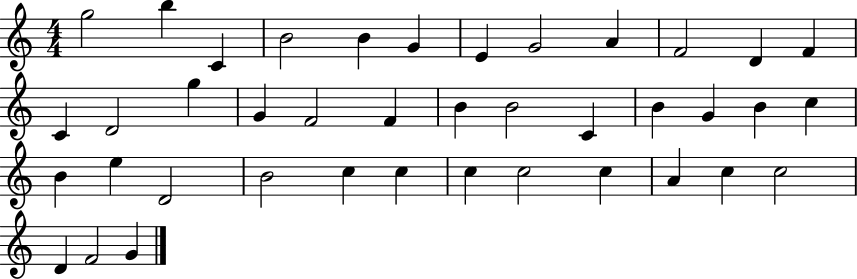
X:1
T:
M:4/4
L:1/8
K:C
g4 b2 C2 | B4 B2 G2 | E2 G4 A2 | F4 D2 F2 |
C2 D4 g2 | G2 F4 F2 | B2 B4 C2 | B2 G2 B2 c2 |
B2 e2 D4 | B4 c2 c2 | c2 c4 c2 | A2 c2 c4 |
D2 F4 G2 |]